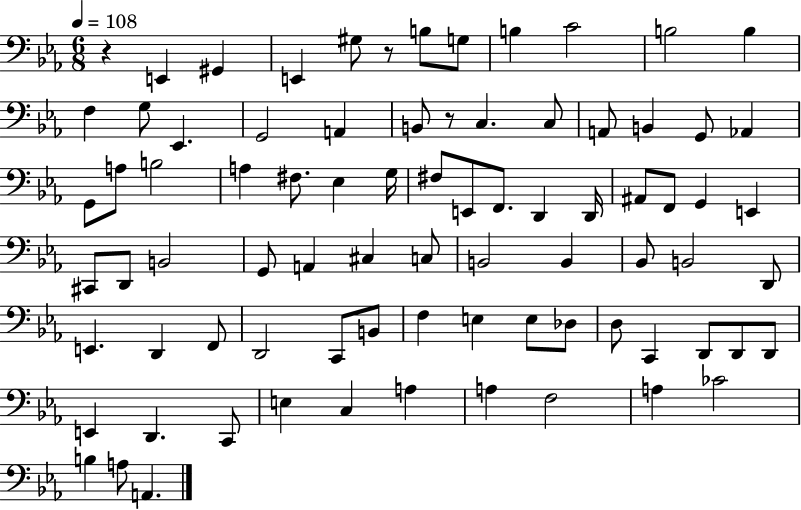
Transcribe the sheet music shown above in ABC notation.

X:1
T:
M:6/8
L:1/8
Q:1/4=108
K:Eb clef=bass
z2 =E,,2 ^G,,2 | =E,,2 ^G, z =B, =G, | =B,2 C4 | =B,4 =B,2 |
F,2 G, E,,3 | G,,4 =A,,2 | =B,, z C,3 C, | =A,, =B,,2 G,, _A,,2 |
G,, =A, =B,4 | =A,2 ^F,3/2 E,2 G,/2 | ^F, =E,, =F,,3/2 D,,2 D,,/2 | ^A,, F,, G,,2 =E,,2 |
^C,, D,, =B,,4 | G,, =A,,2 ^C,2 =C, | =B,,4 =B,,2 | B,, =B,,4 D,, |
=E,,3 D,,2 F,, | D,,4 C,, =B,, | F,2 =E,2 =E, _D, | D, C,,2 D,, D,, D,, |
=E,,2 D,,3 C,, | =E,2 C,2 =A,2 | =A,2 F,4 | =A,2 _C4 |
=B,2 =A, =A,,3 |]